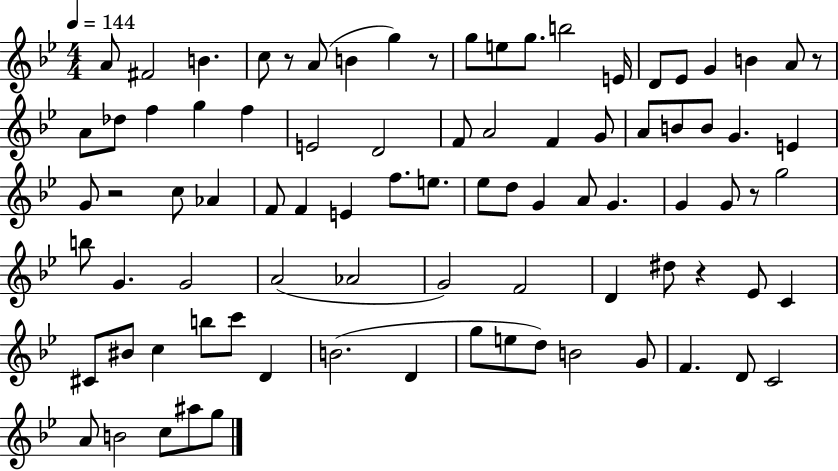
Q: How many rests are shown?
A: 6